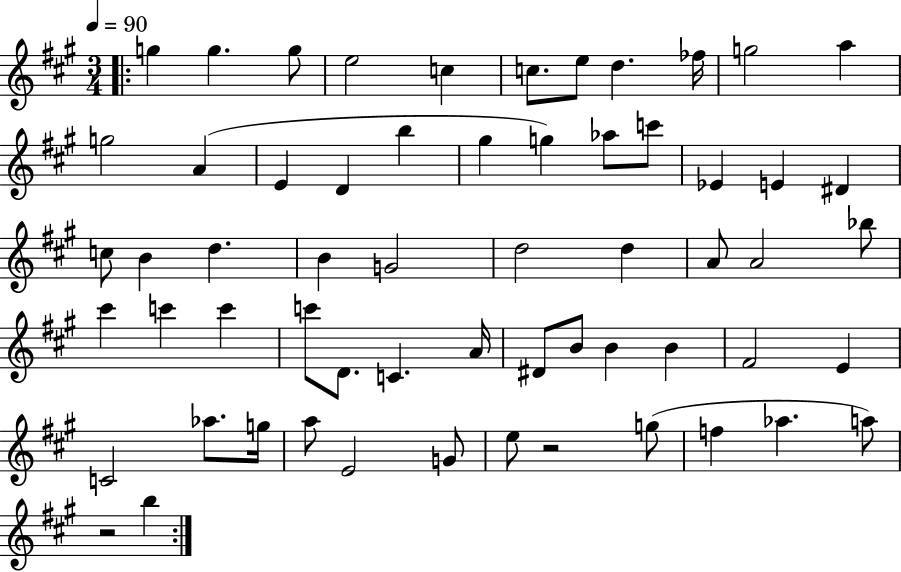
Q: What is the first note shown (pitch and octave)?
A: G5